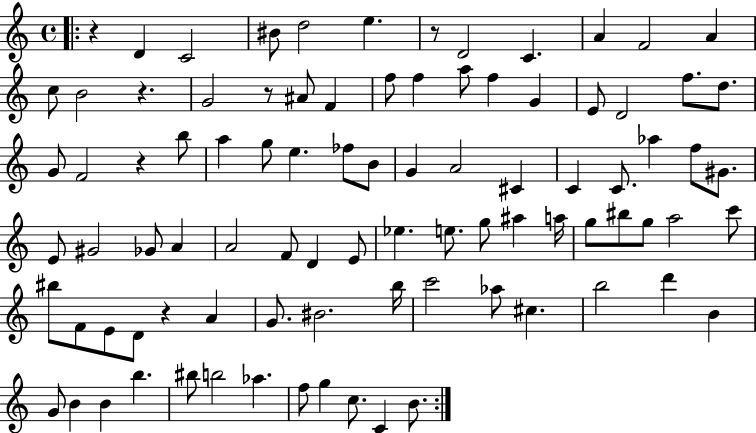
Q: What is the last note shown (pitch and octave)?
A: B4